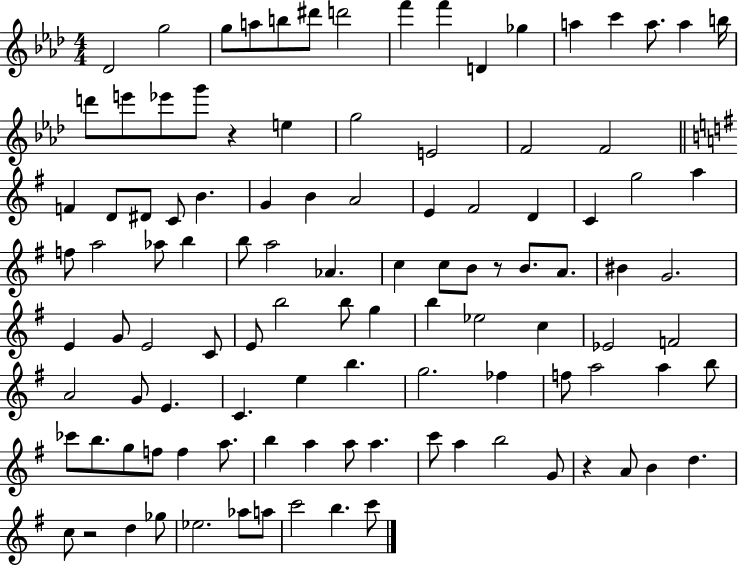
{
  \clef treble
  \numericTimeSignature
  \time 4/4
  \key aes \major
  des'2 g''2 | g''8 a''8 b''8 dis'''8 d'''2 | f'''4 f'''4 d'4 ges''4 | a''4 c'''4 a''8. a''4 b''16 | \break d'''8 e'''8 ees'''8 g'''8 r4 e''4 | g''2 e'2 | f'2 f'2 | \bar "||" \break \key g \major f'4 d'8 dis'8 c'8 b'4. | g'4 b'4 a'2 | e'4 fis'2 d'4 | c'4 g''2 a''4 | \break f''8 a''2 aes''8 b''4 | b''8 a''2 aes'4. | c''4 c''8 b'8 r8 b'8. a'8. | bis'4 g'2. | \break e'4 g'8 e'2 c'8 | e'8 b''2 b''8 g''4 | b''4 ees''2 c''4 | ees'2 f'2 | \break a'2 g'8 e'4. | c'4. e''4 b''4. | g''2. fes''4 | f''8 a''2 a''4 b''8 | \break ces'''8 b''8. g''8 f''8 f''4 a''8. | b''4 a''4 a''8 a''4. | c'''8 a''4 b''2 g'8 | r4 a'8 b'4 d''4. | \break c''8 r2 d''4 ges''8 | ees''2. aes''8 a''8 | c'''2 b''4. c'''8 | \bar "|."
}